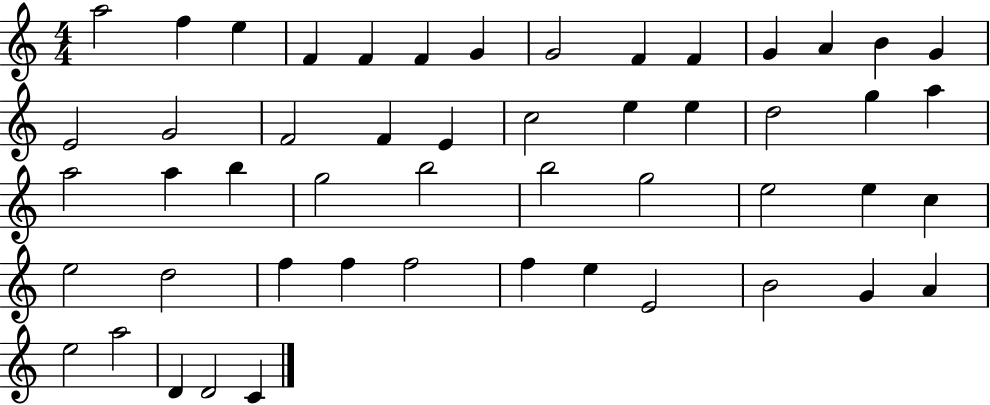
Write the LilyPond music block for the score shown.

{
  \clef treble
  \numericTimeSignature
  \time 4/4
  \key c \major
  a''2 f''4 e''4 | f'4 f'4 f'4 g'4 | g'2 f'4 f'4 | g'4 a'4 b'4 g'4 | \break e'2 g'2 | f'2 f'4 e'4 | c''2 e''4 e''4 | d''2 g''4 a''4 | \break a''2 a''4 b''4 | g''2 b''2 | b''2 g''2 | e''2 e''4 c''4 | \break e''2 d''2 | f''4 f''4 f''2 | f''4 e''4 e'2 | b'2 g'4 a'4 | \break e''2 a''2 | d'4 d'2 c'4 | \bar "|."
}